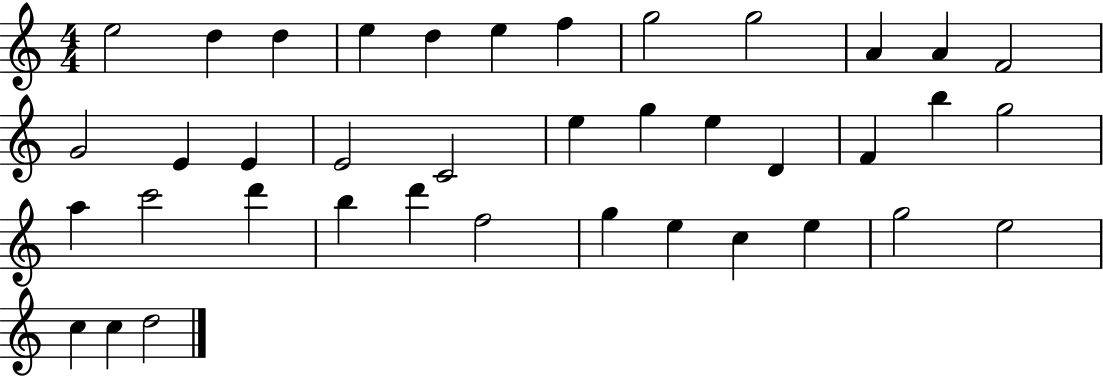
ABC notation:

X:1
T:
M:4/4
L:1/8
K:C
e4 d2 d2 | e2 d2 e2 f2 | g4 g4 | A2 A2 F4 |
G4 E2 E2 | E4 C4 | e2 g2 e2 D2 | F2 b2 g4 |
a2 c'4 d'2 | b2 d'2 f4 | g2 e2 c2 e2 | g4 e4 |
c2 c2 d4 |]